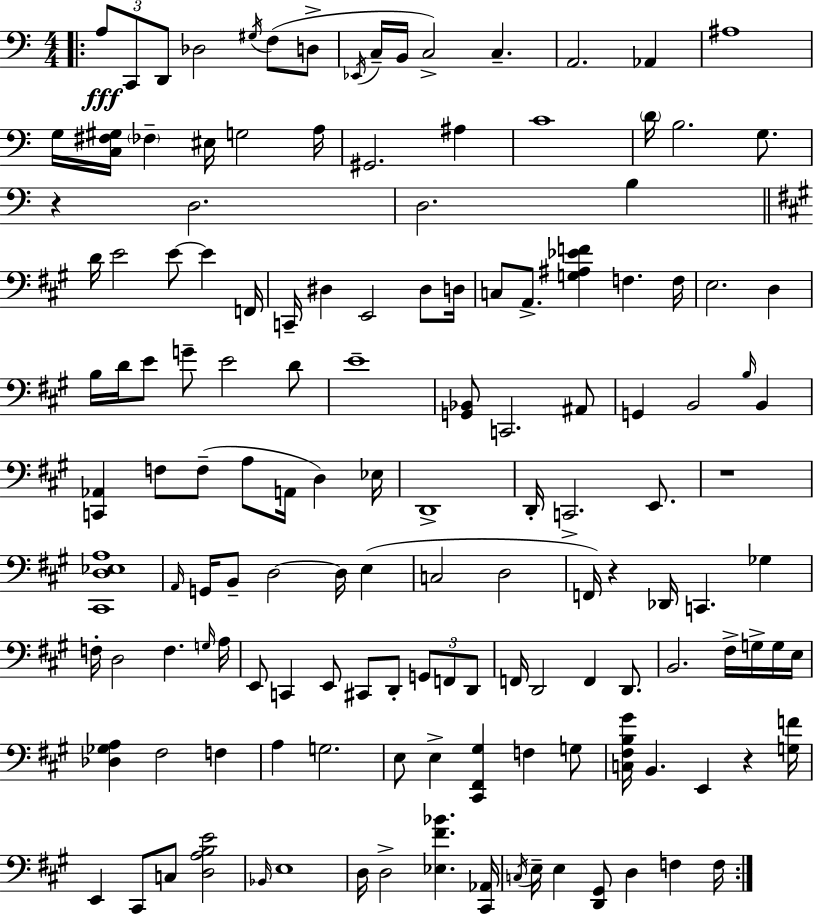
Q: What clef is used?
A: bass